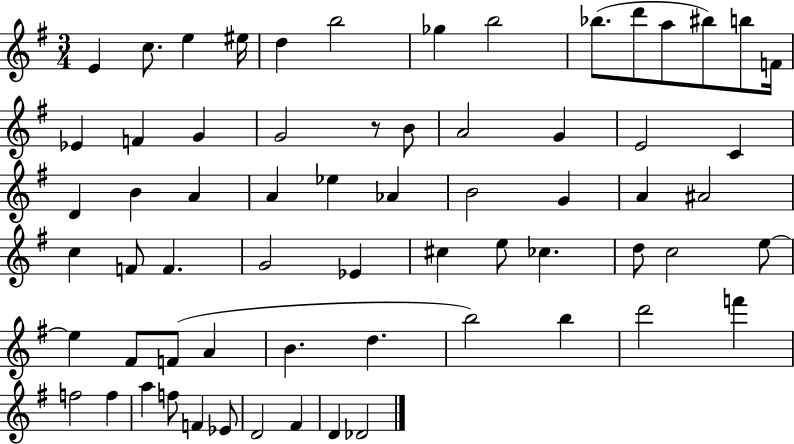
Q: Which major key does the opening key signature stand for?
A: G major